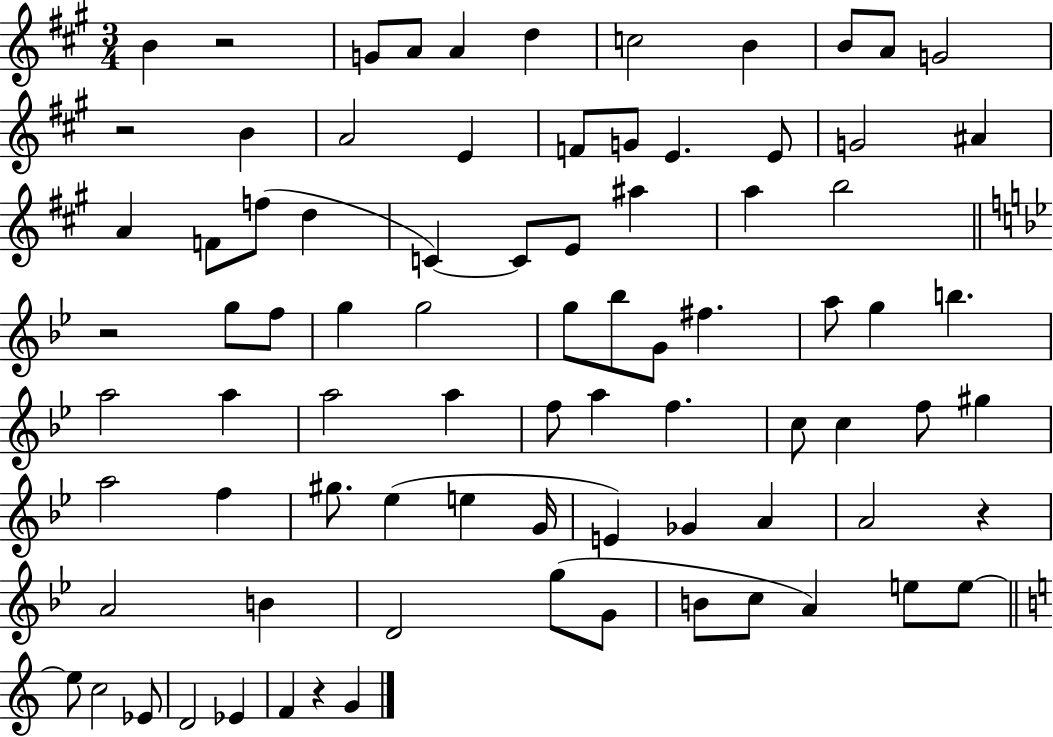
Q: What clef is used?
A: treble